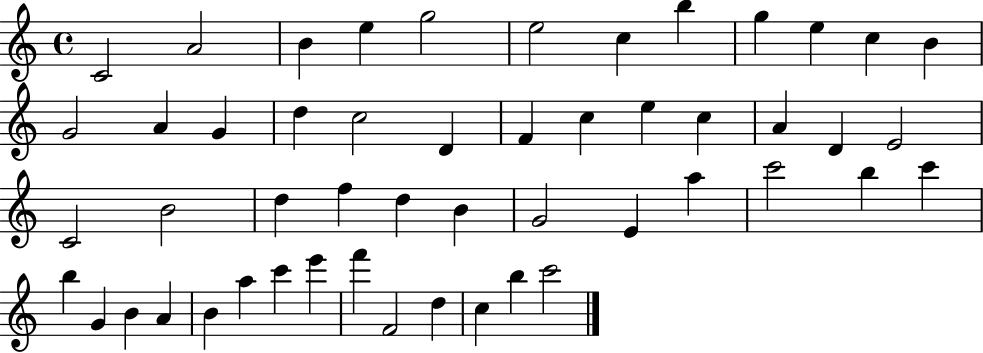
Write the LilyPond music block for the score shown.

{
  \clef treble
  \time 4/4
  \defaultTimeSignature
  \key c \major
  c'2 a'2 | b'4 e''4 g''2 | e''2 c''4 b''4 | g''4 e''4 c''4 b'4 | \break g'2 a'4 g'4 | d''4 c''2 d'4 | f'4 c''4 e''4 c''4 | a'4 d'4 e'2 | \break c'2 b'2 | d''4 f''4 d''4 b'4 | g'2 e'4 a''4 | c'''2 b''4 c'''4 | \break b''4 g'4 b'4 a'4 | b'4 a''4 c'''4 e'''4 | f'''4 f'2 d''4 | c''4 b''4 c'''2 | \break \bar "|."
}